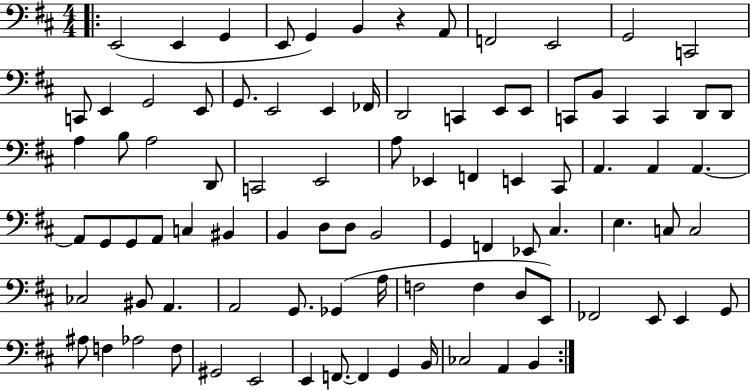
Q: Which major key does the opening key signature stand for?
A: D major